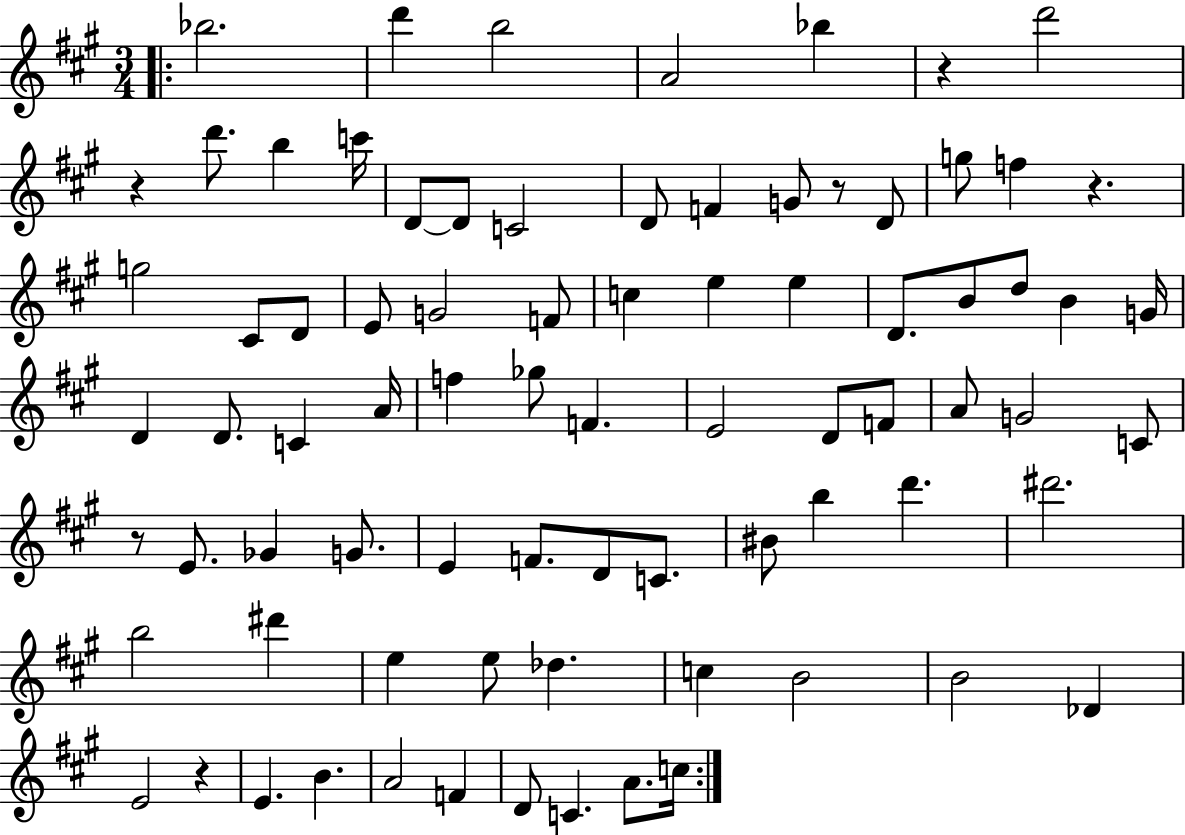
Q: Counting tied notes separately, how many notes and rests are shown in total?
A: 80